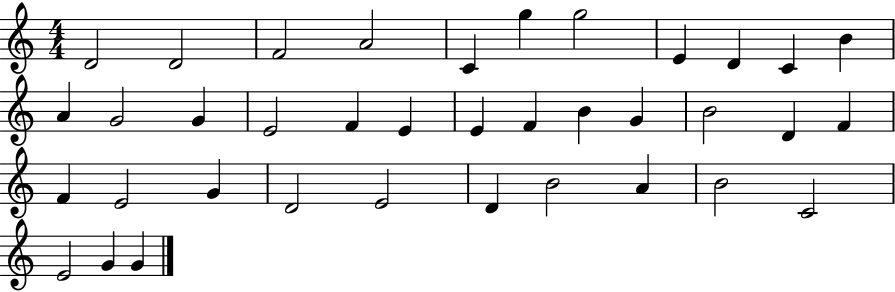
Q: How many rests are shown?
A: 0